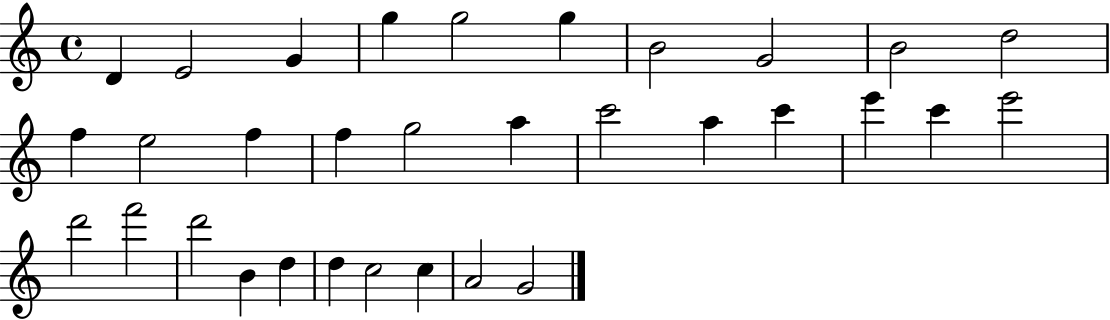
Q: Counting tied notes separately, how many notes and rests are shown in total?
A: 32